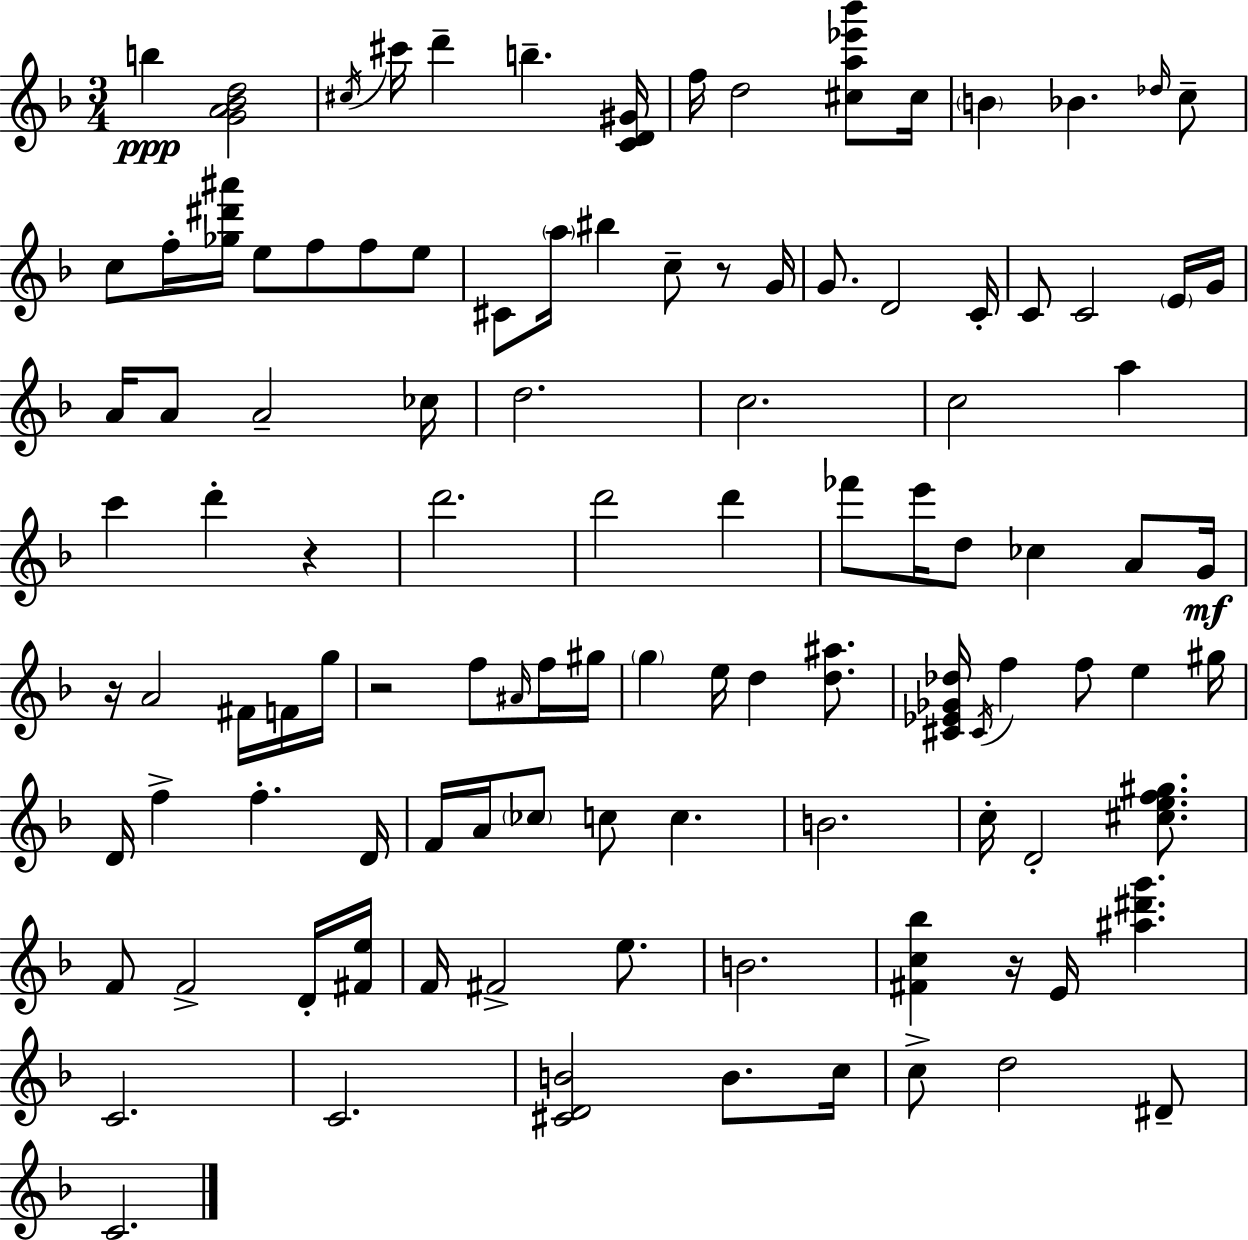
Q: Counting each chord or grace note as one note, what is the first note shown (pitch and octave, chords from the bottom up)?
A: B5